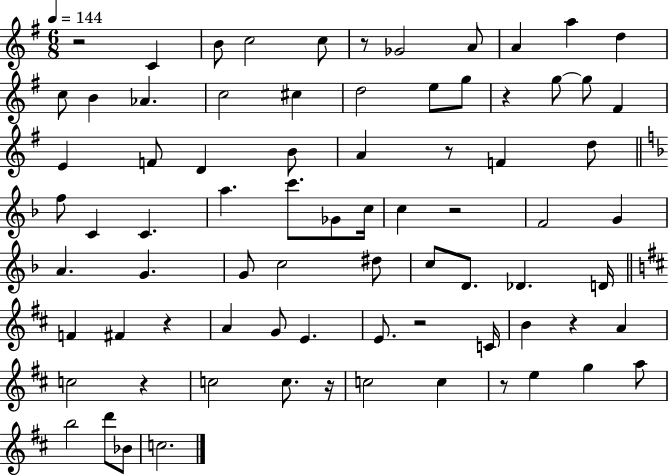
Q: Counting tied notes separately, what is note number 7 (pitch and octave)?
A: A4